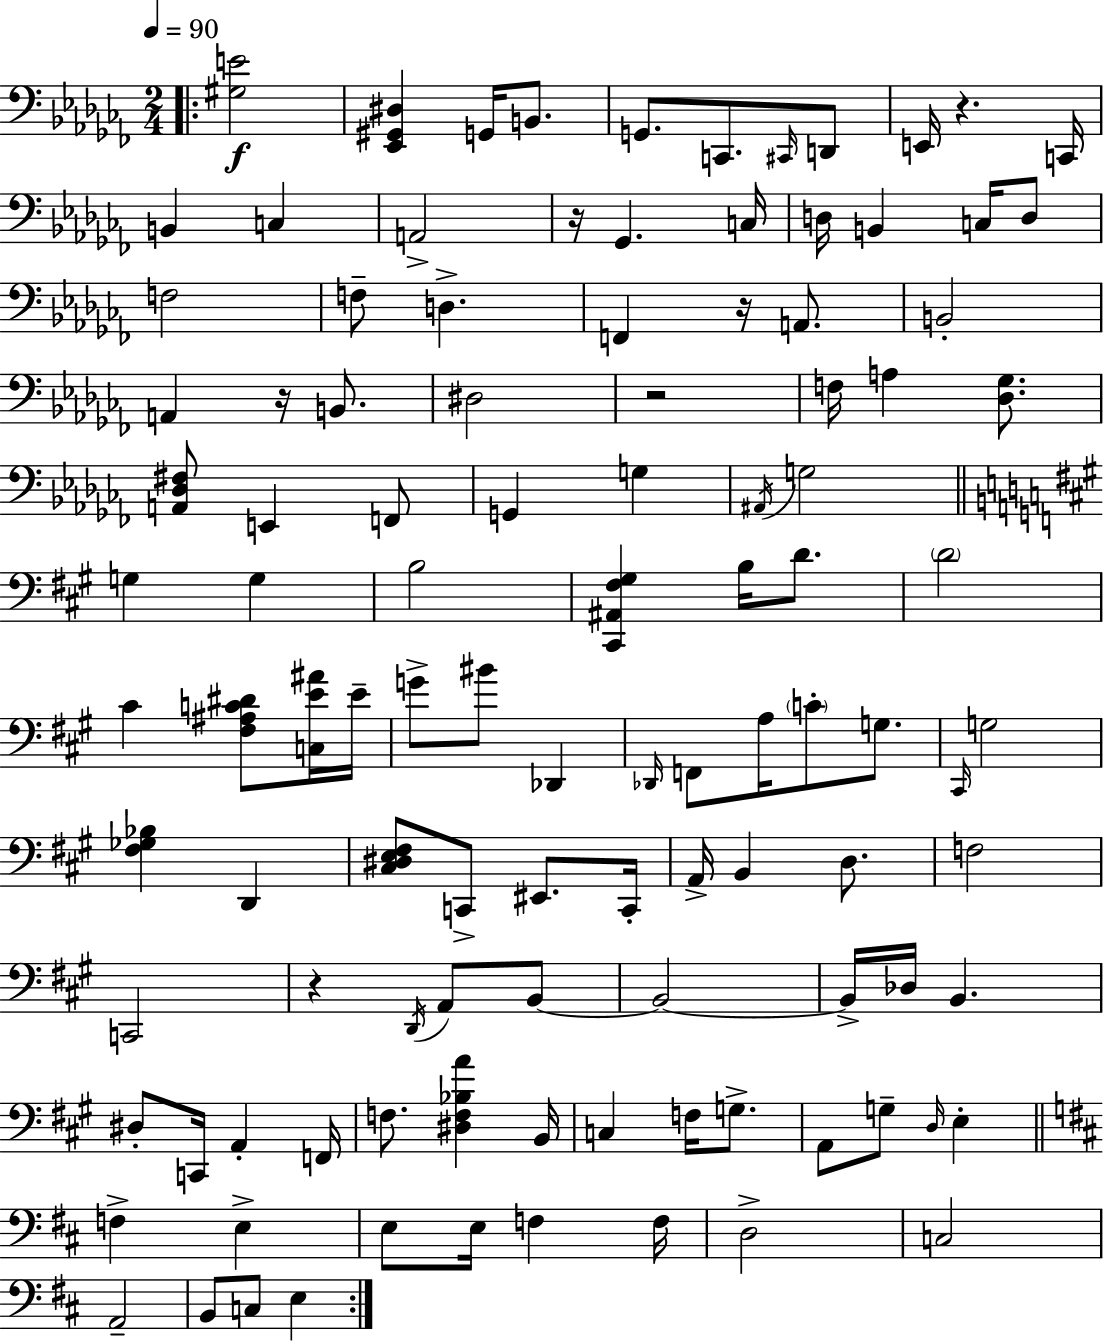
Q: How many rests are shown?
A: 6